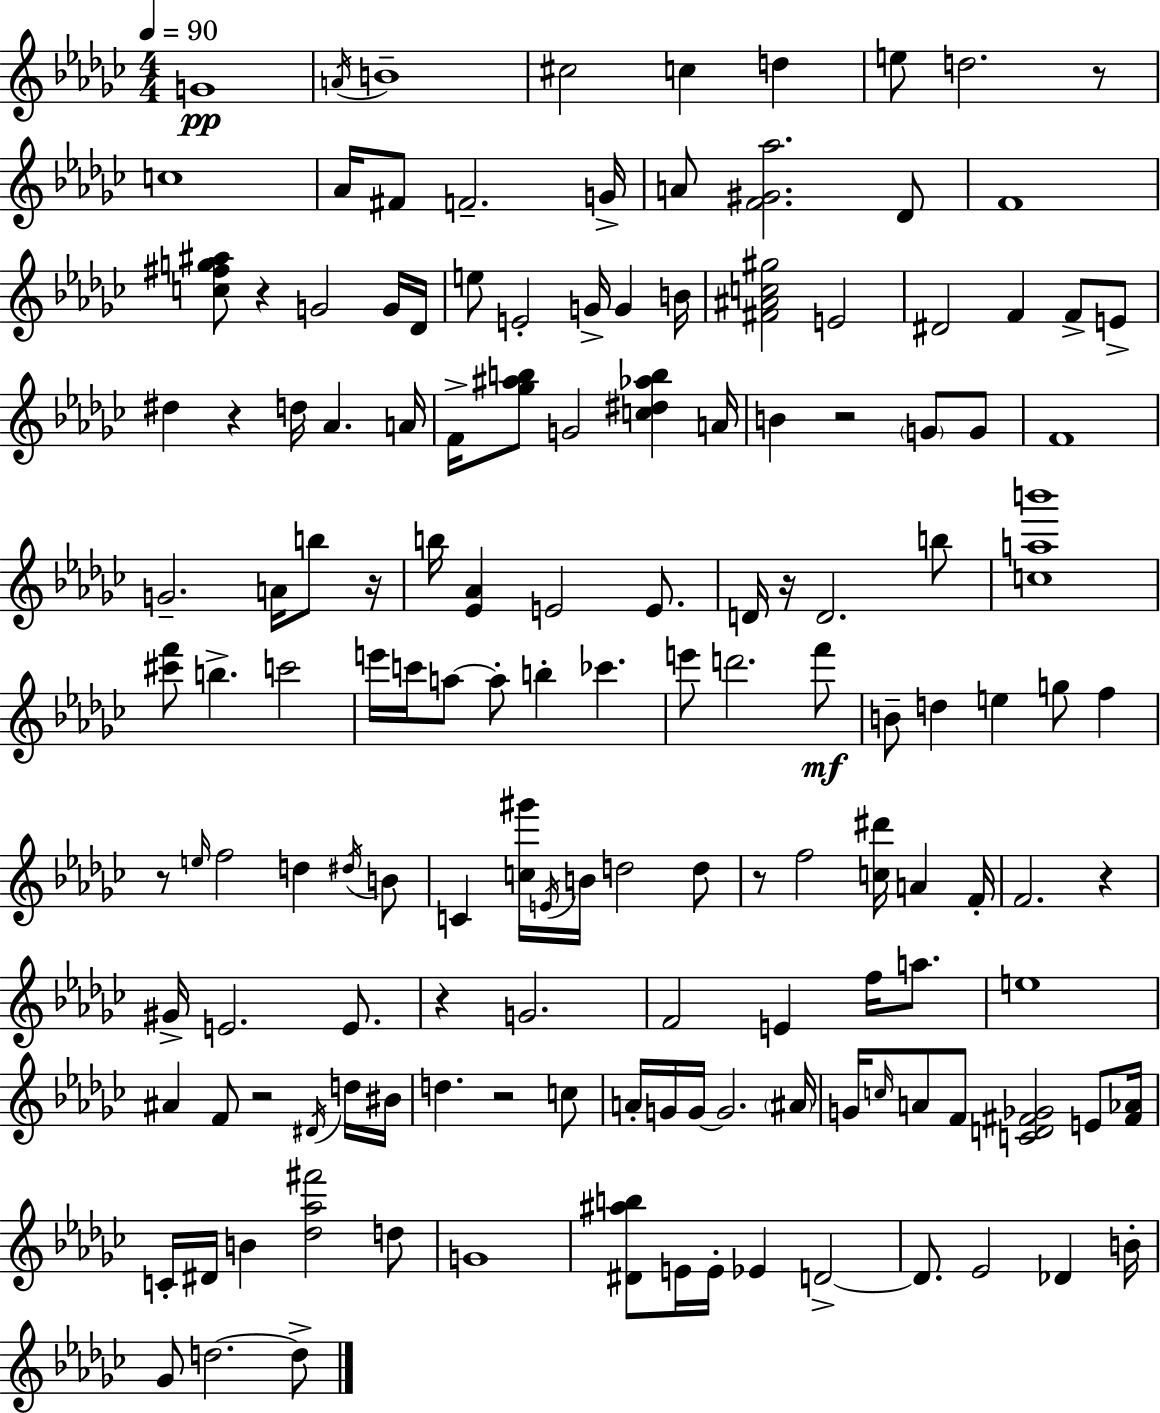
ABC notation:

X:1
T:
M:4/4
L:1/8
Q:1/4=90
K:Ebm
!pp!=G8 | {/=A/2} !tenuto!=B8 | ^c4 =c2 =d2 | =e =d6 z |
=c8 | A/2 ^F !tenuto!=F6 !accent!=G/2 | =A [F^G_a]6 D | F8 |
[=c^f=g^a] z2 =G4 =G/2 D/2 | =e .=E4 !accent!=G/2 =G2 =B/2 | [^F^A=c^g]4 =E4 | ^D4 F2 !accent!F !accent!=E |
^d2 z2 =d/2 A3 =A/2 | !accent!F/2 [g^a=b] =G4 [=c^d_a=b]2 =A/2 | =B2 z4 =G =G | F8 |
!tenuto!=G6 =A/2 =b z/2 | =b/2 [EA]2 =E4 =E3/2 | =D/2 z/2 =D6 =b | [=c=a=b']8 |
[^c'f'] !accent!=b3 =c'4 | =e'/2 =c'/2 =a- .=a .=b2 _c'3 | =e' =d'6 !mf!f' | !tenuto!=B =d2 =e2 =g f2 |
z {=e/2} f4 =d2 {/^d/2} =B | =C2 [=c^g']/2 {/=E/2} =B/2 =d4 =d | z f4 [=c^d']/2 =A2 .F/2 | F6 z2 |
!accent!^G/2 =E6 =E3/2 | z2 =G6 | F4 =E2 f/2 =a3/2 | =e8 |
^A2 F z4 {/^D/2} =d/2 ^B/2 | =d3 z4 =c | .=A/2 =G/2 =G/2- =G6 ^A/2 | =G/2 {=c/2} =A F [=C=D^F_G]4 =E [^F_A]/2 |
.=C/2 ^D/2 =B2 [_da^f']4 =d | =G8 | [^D^a=b] =E/2 .=E/2 _E2 !accent!=D4- | =D3/2 E4 _D2 .=B/2 |
G =d6- !accent!=d |]